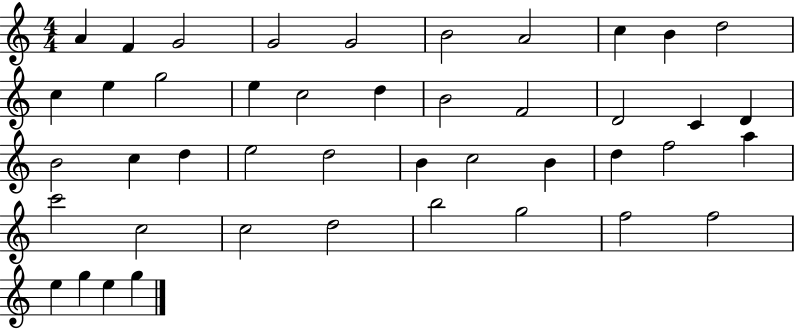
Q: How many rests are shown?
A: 0